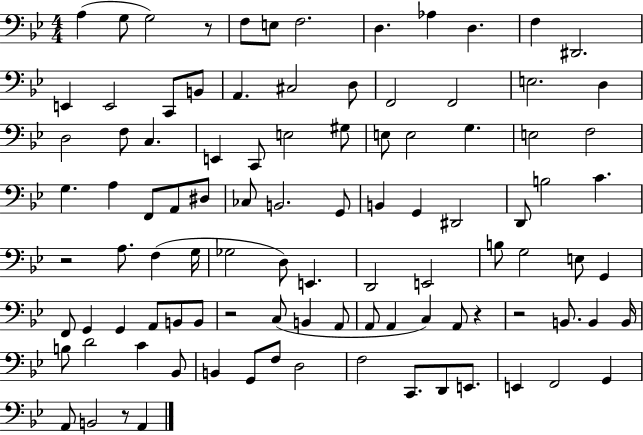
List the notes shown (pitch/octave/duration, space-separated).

A3/q G3/e G3/h R/e F3/e E3/e F3/h. D3/q. Ab3/q D3/q. F3/q D#2/h. E2/q E2/h C2/e B2/e A2/q. C#3/h D3/e F2/h F2/h E3/h. D3/q D3/h F3/e C3/q. E2/q C2/e E3/h G#3/e E3/e E3/h G3/q. E3/h F3/h G3/q. A3/q F2/e A2/e D#3/e Cb3/e B2/h. G2/e B2/q G2/q D#2/h D2/e B3/h C4/q. R/h A3/e. F3/q G3/s Gb3/h D3/e E2/q. D2/h E2/h B3/e G3/h E3/e G2/q F2/e G2/q G2/q A2/e B2/e B2/e R/h C3/e B2/q A2/e A2/e A2/q C3/q A2/e R/q R/h B2/e. B2/q B2/s B3/e D4/h C4/q Bb2/e B2/q G2/e F3/e D3/h F3/h C2/e. D2/e E2/e. E2/q F2/h G2/q A2/e B2/h R/e A2/q